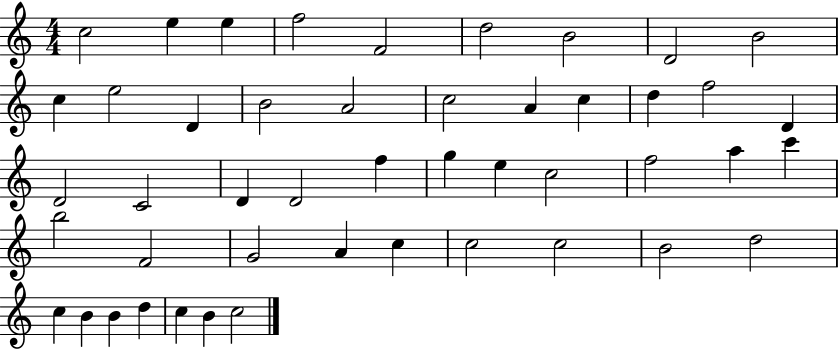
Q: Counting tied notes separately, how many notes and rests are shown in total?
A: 47